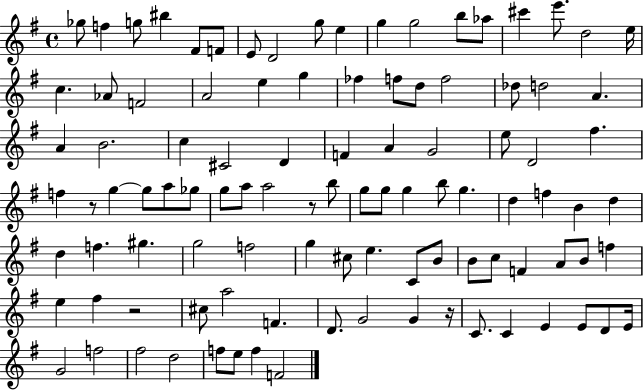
{
  \clef treble
  \time 4/4
  \defaultTimeSignature
  \key g \major
  ges''8 f''4 g''8 bis''4 fis'8 f'8 | e'8 d'2 g''8 e''4 | g''4 g''2 b''8 aes''8 | cis'''4 e'''8. d''2 e''16 | \break c''4. aes'8 f'2 | a'2 e''4 g''4 | fes''4 f''8 d''8 f''2 | des''8 d''2 a'4. | \break a'4 b'2. | c''4 cis'2 d'4 | f'4 a'4 g'2 | e''8 d'2 fis''4. | \break f''4 r8 g''4~ g''8 a''8 ges''8 | g''8 a''8 a''2 r8 b''8 | g''8 g''8 g''4 b''8 g''4. | d''4 f''4 b'4 d''4 | \break d''4 f''4. gis''4. | g''2 f''2 | g''4 cis''8 e''4. c'8 b'8 | b'8 c''8 f'4 a'8 b'8 f''4 | \break e''4 fis''4 r2 | cis''8 a''2 f'4. | d'8. g'2 g'4 r16 | c'8. c'4 e'4 e'8 d'8 e'16 | \break g'2 f''2 | fis''2 d''2 | f''8 e''8 f''4 f'2 | \bar "|."
}